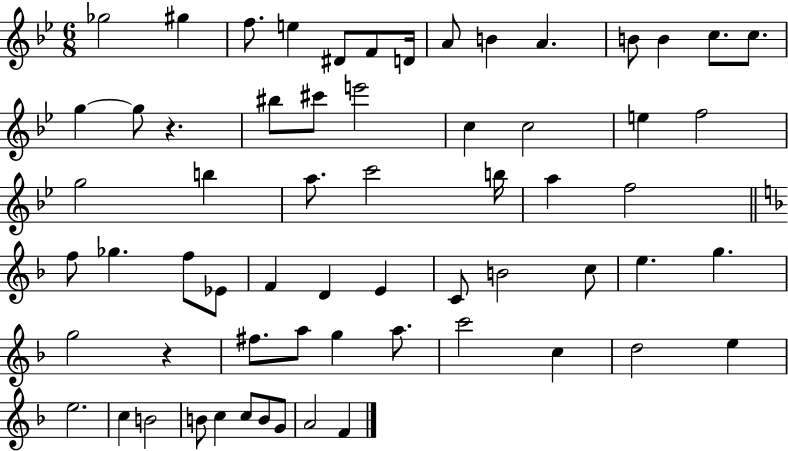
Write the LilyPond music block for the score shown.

{
  \clef treble
  \numericTimeSignature
  \time 6/8
  \key bes \major
  ges''2 gis''4 | f''8. e''4 dis'8 f'8 d'16 | a'8 b'4 a'4. | b'8 b'4 c''8. c''8. | \break g''4~ g''8 r4. | bis''8 cis'''8 e'''2 | c''4 c''2 | e''4 f''2 | \break g''2 b''4 | a''8. c'''2 b''16 | a''4 f''2 | \bar "||" \break \key d \minor f''8 ges''4. f''8 ees'8 | f'4 d'4 e'4 | c'8 b'2 c''8 | e''4. g''4. | \break g''2 r4 | fis''8. a''8 g''4 a''8. | c'''2 c''4 | d''2 e''4 | \break e''2. | c''4 b'2 | b'8 c''4 c''8 b'8 g'8 | a'2 f'4 | \break \bar "|."
}